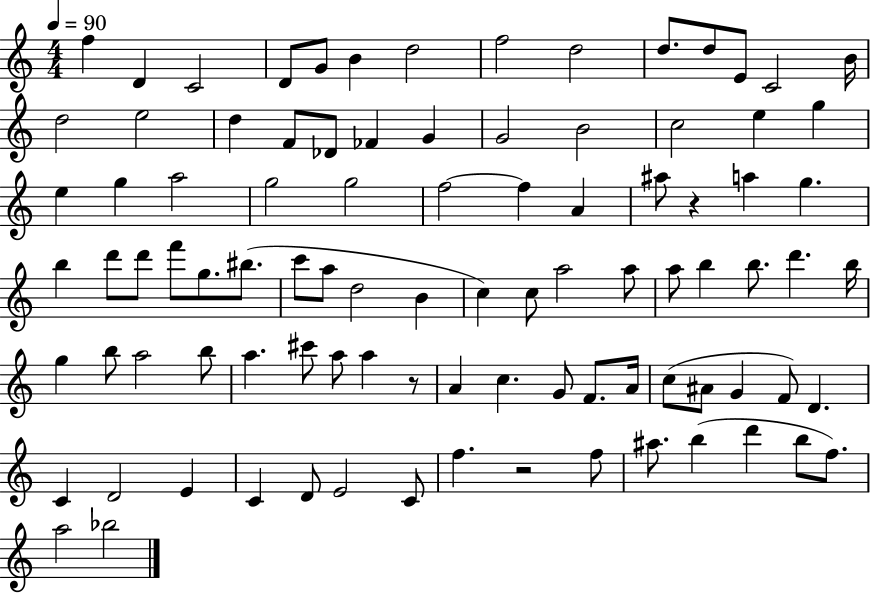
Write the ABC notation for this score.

X:1
T:
M:4/4
L:1/8
Q:1/4=90
K:C
f2 D2 C4 | D G B2 d4 | f4 d4 | d3/2 d E C4 B/2 |
d4 e4 | d2 F _D _F2 G2 | G4 B4 | c4 e2 g2 |
e2 g2 a4 | g4 g4 | f4- f2 A2 | ^a z2 =a2 g3 |
b2 d' d' f' g3/2 (^b3/2 | c' a d4 B2 | c2) c a4 a | a b2 b3/2 d'3 b/2 |
g2 b a4 b | a3 ^c' a a2 z | A2 c3 G F3/2 A/2 | (c ^A G2 F) D3 |
C2 D4 E2 | C2 D E4 C | f3 z4 f | ^a3/2 (b2 d'2 b f3/2) |
a4 _b4 |]